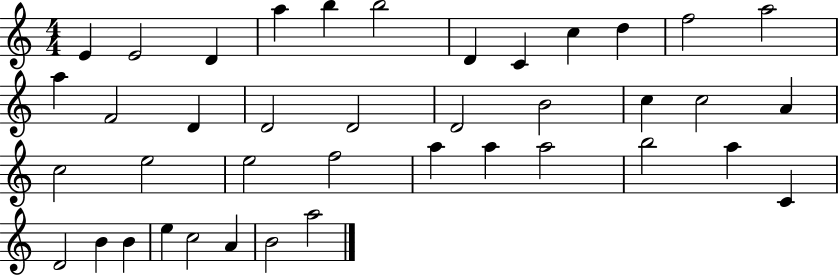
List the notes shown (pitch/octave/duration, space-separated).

E4/q E4/h D4/q A5/q B5/q B5/h D4/q C4/q C5/q D5/q F5/h A5/h A5/q F4/h D4/q D4/h D4/h D4/h B4/h C5/q C5/h A4/q C5/h E5/h E5/h F5/h A5/q A5/q A5/h B5/h A5/q C4/q D4/h B4/q B4/q E5/q C5/h A4/q B4/h A5/h